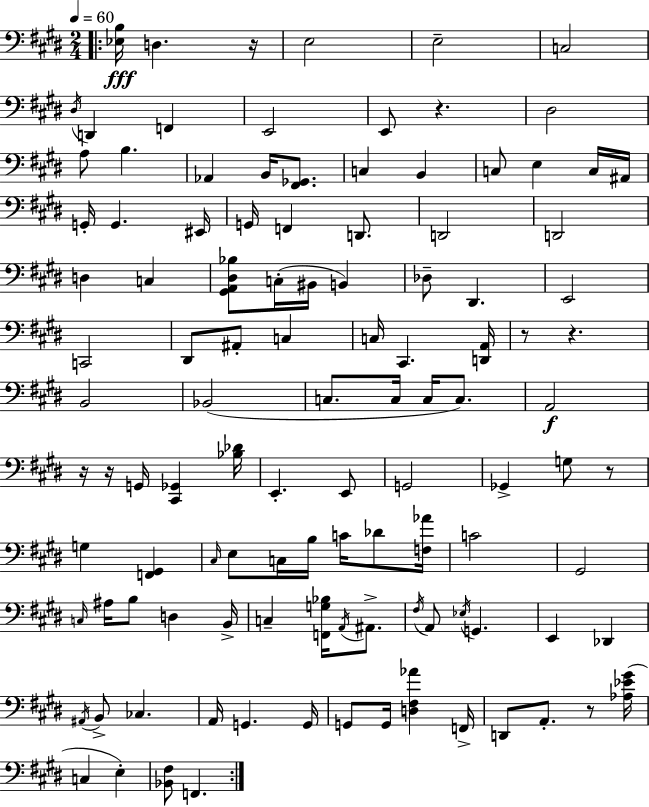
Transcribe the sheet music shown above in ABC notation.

X:1
T:
M:2/4
L:1/8
Q:1/4=60
K:E clef=bass
|: !fff![_E,B,]/2 =D,3 z/2 | E,4 | !tenuto!E,4 | =C,4 |
{/D,/2} =D,,2 =F,,2 | E,,4 | E,, z3 | D,4 |
A, B,3 | _A,,2 B,,/2 [F,,_G,,]3/2 | =C,2 B,,2 | =C, E,2 =C,/2 ^A,,/2 |
.=G,,/2 =G,,3 ^E,,/2 | =G,,/2 =F,,2 =D,,3/2 | =D,,4 | =D,,4 |
=D,2 =C,2 | [G,,A,,D,_B,] (.=C,/2 ^B,,/2 =B,,2) | !tenuto!_D, ^D,,3 | E,,4 |
=C,,4 | D,, .^A,, =C,2 | =C,/2 ^C,,3 [=D,,A,,]/2 | z z3 |
B,,4 | (_B,,4 | =C,3/2 =C,/2 =C,/2 =C,3/2) | !f!A,,4 |
z/2 z/2 =G,,/2 [C,,_G,,]2 [_B,_D]/2 | .E,,3 E,, | =G,,4 | !accent!_G,,2 =G, z |
=G,2 [=F,,^G,,]2 | {C,/2} E, =C,/2 B,/2 =C/2 _D [=F,_A]/2 | =C4 | G,,4 |
{=C,/2} ^A,/2 B, =D,2 !accent!B,,/2 | !tenuto!=C,2 [=F,,=G,_B,]/2 {/A,,/2} !accent!^A,,3/2 | {/F,/2} A,, {/_E,/2} =G,,3 | E,,2 _D,,2 |
{/^A,,/2} !accent!B,, _C,3 | A,,/2 =G,,3 =G,,/2 | =G,, =G,,/2 [=D,F,_A]2 !accent!=F,,/2 | =D,, .A,,3/2 z ([_A,_EG]/2 |
=C,2 .E,2) | [_B,,F,] =F,,3 :|